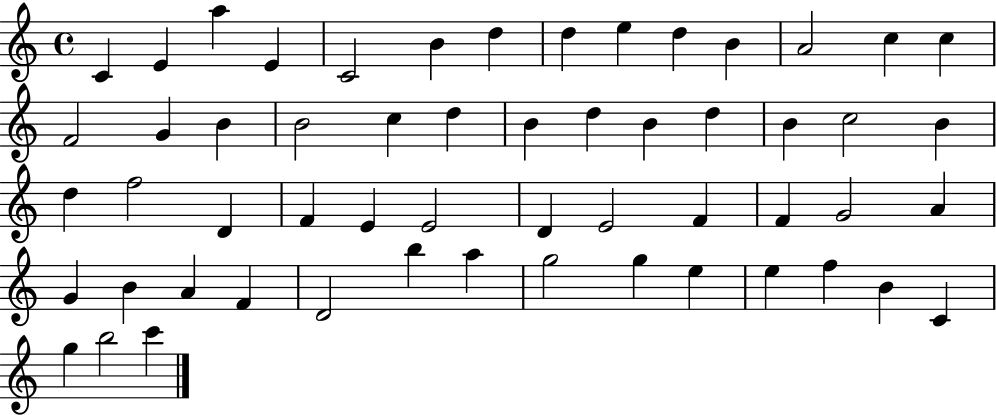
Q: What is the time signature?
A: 4/4